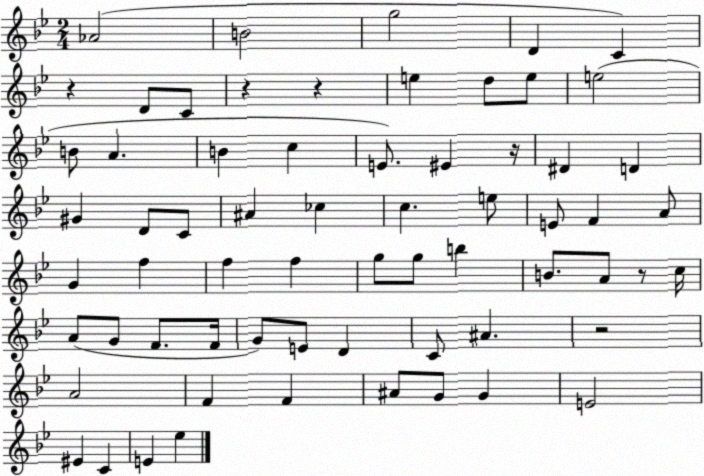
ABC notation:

X:1
T:
M:2/4
L:1/8
K:Bb
(_A4 | =B4 | g4 | D2 C2) |
z2 D C | z2 z2 | =e2 d =e | (=e4 |
=B A3 | =B2 c2 | =E3/2) ^E2 z/2 | ^D2 =D2 |
^G2 D C | ^A2 _c2 | c3 =e | =E F2 A |
G2 f2 | f2 f2 | g g =b2 | =B3/2 A z c/2 |
(A G F3/2 F/2 | G) =E D2 | C ^A3 | z4 |
A4 | F2 F2 | ^A G G2 | =E4 |
^E2 C2 | =E2 _e2 |]